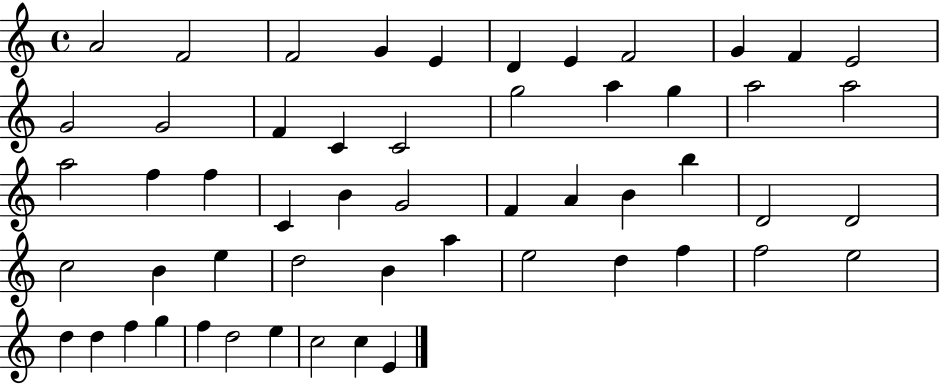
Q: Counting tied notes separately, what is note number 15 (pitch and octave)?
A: C4